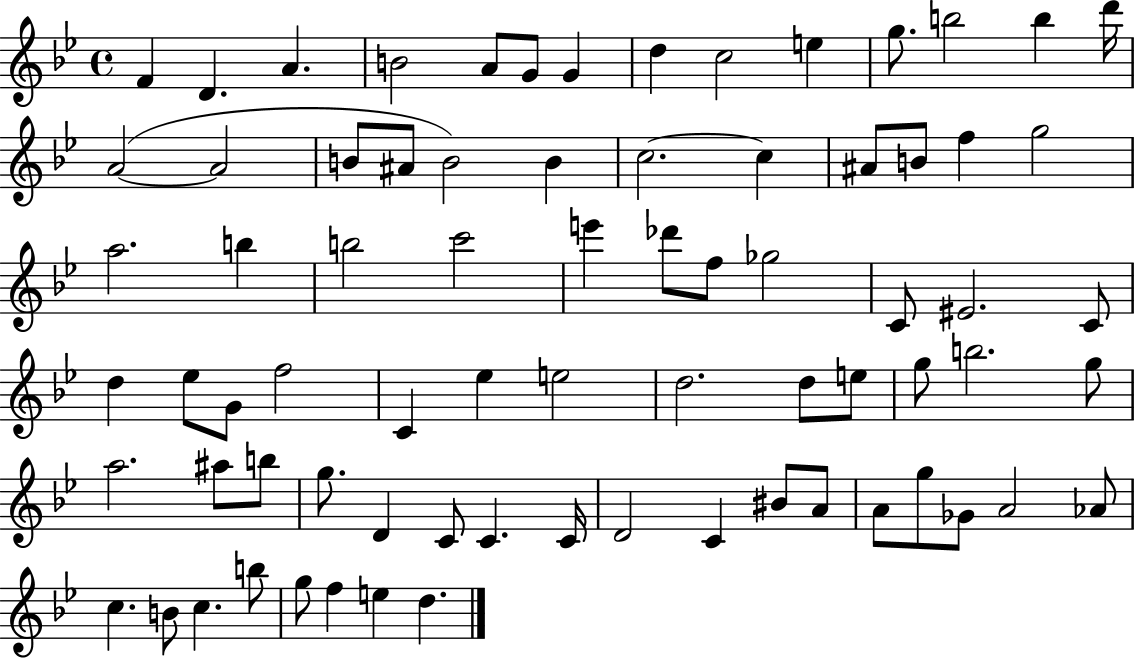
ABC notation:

X:1
T:
M:C
L:1/8
K:Bb
F2 D3 A3 | =B4 A G G2 | d2 c4 =e2 | g3/2 =b4 =b2 d'/2 |
(A4- A4 | =B ^A =B4) =B2 | c6- c2 | ^A =B f2 g4 |
a6 =b2 | =b4 c'4 | =e'2 _d' f _g4 | C ^E6 C |
d2 e G f4 | C2 e2 =e4 | d6 d =e | g =b6 g |
a6 ^a =b | g3/2 D2 C C3 C/2 | D4 C2 ^B A | A g _G A4 _A |
c3 =B c3 =b | g f2 =e2 d3 |]